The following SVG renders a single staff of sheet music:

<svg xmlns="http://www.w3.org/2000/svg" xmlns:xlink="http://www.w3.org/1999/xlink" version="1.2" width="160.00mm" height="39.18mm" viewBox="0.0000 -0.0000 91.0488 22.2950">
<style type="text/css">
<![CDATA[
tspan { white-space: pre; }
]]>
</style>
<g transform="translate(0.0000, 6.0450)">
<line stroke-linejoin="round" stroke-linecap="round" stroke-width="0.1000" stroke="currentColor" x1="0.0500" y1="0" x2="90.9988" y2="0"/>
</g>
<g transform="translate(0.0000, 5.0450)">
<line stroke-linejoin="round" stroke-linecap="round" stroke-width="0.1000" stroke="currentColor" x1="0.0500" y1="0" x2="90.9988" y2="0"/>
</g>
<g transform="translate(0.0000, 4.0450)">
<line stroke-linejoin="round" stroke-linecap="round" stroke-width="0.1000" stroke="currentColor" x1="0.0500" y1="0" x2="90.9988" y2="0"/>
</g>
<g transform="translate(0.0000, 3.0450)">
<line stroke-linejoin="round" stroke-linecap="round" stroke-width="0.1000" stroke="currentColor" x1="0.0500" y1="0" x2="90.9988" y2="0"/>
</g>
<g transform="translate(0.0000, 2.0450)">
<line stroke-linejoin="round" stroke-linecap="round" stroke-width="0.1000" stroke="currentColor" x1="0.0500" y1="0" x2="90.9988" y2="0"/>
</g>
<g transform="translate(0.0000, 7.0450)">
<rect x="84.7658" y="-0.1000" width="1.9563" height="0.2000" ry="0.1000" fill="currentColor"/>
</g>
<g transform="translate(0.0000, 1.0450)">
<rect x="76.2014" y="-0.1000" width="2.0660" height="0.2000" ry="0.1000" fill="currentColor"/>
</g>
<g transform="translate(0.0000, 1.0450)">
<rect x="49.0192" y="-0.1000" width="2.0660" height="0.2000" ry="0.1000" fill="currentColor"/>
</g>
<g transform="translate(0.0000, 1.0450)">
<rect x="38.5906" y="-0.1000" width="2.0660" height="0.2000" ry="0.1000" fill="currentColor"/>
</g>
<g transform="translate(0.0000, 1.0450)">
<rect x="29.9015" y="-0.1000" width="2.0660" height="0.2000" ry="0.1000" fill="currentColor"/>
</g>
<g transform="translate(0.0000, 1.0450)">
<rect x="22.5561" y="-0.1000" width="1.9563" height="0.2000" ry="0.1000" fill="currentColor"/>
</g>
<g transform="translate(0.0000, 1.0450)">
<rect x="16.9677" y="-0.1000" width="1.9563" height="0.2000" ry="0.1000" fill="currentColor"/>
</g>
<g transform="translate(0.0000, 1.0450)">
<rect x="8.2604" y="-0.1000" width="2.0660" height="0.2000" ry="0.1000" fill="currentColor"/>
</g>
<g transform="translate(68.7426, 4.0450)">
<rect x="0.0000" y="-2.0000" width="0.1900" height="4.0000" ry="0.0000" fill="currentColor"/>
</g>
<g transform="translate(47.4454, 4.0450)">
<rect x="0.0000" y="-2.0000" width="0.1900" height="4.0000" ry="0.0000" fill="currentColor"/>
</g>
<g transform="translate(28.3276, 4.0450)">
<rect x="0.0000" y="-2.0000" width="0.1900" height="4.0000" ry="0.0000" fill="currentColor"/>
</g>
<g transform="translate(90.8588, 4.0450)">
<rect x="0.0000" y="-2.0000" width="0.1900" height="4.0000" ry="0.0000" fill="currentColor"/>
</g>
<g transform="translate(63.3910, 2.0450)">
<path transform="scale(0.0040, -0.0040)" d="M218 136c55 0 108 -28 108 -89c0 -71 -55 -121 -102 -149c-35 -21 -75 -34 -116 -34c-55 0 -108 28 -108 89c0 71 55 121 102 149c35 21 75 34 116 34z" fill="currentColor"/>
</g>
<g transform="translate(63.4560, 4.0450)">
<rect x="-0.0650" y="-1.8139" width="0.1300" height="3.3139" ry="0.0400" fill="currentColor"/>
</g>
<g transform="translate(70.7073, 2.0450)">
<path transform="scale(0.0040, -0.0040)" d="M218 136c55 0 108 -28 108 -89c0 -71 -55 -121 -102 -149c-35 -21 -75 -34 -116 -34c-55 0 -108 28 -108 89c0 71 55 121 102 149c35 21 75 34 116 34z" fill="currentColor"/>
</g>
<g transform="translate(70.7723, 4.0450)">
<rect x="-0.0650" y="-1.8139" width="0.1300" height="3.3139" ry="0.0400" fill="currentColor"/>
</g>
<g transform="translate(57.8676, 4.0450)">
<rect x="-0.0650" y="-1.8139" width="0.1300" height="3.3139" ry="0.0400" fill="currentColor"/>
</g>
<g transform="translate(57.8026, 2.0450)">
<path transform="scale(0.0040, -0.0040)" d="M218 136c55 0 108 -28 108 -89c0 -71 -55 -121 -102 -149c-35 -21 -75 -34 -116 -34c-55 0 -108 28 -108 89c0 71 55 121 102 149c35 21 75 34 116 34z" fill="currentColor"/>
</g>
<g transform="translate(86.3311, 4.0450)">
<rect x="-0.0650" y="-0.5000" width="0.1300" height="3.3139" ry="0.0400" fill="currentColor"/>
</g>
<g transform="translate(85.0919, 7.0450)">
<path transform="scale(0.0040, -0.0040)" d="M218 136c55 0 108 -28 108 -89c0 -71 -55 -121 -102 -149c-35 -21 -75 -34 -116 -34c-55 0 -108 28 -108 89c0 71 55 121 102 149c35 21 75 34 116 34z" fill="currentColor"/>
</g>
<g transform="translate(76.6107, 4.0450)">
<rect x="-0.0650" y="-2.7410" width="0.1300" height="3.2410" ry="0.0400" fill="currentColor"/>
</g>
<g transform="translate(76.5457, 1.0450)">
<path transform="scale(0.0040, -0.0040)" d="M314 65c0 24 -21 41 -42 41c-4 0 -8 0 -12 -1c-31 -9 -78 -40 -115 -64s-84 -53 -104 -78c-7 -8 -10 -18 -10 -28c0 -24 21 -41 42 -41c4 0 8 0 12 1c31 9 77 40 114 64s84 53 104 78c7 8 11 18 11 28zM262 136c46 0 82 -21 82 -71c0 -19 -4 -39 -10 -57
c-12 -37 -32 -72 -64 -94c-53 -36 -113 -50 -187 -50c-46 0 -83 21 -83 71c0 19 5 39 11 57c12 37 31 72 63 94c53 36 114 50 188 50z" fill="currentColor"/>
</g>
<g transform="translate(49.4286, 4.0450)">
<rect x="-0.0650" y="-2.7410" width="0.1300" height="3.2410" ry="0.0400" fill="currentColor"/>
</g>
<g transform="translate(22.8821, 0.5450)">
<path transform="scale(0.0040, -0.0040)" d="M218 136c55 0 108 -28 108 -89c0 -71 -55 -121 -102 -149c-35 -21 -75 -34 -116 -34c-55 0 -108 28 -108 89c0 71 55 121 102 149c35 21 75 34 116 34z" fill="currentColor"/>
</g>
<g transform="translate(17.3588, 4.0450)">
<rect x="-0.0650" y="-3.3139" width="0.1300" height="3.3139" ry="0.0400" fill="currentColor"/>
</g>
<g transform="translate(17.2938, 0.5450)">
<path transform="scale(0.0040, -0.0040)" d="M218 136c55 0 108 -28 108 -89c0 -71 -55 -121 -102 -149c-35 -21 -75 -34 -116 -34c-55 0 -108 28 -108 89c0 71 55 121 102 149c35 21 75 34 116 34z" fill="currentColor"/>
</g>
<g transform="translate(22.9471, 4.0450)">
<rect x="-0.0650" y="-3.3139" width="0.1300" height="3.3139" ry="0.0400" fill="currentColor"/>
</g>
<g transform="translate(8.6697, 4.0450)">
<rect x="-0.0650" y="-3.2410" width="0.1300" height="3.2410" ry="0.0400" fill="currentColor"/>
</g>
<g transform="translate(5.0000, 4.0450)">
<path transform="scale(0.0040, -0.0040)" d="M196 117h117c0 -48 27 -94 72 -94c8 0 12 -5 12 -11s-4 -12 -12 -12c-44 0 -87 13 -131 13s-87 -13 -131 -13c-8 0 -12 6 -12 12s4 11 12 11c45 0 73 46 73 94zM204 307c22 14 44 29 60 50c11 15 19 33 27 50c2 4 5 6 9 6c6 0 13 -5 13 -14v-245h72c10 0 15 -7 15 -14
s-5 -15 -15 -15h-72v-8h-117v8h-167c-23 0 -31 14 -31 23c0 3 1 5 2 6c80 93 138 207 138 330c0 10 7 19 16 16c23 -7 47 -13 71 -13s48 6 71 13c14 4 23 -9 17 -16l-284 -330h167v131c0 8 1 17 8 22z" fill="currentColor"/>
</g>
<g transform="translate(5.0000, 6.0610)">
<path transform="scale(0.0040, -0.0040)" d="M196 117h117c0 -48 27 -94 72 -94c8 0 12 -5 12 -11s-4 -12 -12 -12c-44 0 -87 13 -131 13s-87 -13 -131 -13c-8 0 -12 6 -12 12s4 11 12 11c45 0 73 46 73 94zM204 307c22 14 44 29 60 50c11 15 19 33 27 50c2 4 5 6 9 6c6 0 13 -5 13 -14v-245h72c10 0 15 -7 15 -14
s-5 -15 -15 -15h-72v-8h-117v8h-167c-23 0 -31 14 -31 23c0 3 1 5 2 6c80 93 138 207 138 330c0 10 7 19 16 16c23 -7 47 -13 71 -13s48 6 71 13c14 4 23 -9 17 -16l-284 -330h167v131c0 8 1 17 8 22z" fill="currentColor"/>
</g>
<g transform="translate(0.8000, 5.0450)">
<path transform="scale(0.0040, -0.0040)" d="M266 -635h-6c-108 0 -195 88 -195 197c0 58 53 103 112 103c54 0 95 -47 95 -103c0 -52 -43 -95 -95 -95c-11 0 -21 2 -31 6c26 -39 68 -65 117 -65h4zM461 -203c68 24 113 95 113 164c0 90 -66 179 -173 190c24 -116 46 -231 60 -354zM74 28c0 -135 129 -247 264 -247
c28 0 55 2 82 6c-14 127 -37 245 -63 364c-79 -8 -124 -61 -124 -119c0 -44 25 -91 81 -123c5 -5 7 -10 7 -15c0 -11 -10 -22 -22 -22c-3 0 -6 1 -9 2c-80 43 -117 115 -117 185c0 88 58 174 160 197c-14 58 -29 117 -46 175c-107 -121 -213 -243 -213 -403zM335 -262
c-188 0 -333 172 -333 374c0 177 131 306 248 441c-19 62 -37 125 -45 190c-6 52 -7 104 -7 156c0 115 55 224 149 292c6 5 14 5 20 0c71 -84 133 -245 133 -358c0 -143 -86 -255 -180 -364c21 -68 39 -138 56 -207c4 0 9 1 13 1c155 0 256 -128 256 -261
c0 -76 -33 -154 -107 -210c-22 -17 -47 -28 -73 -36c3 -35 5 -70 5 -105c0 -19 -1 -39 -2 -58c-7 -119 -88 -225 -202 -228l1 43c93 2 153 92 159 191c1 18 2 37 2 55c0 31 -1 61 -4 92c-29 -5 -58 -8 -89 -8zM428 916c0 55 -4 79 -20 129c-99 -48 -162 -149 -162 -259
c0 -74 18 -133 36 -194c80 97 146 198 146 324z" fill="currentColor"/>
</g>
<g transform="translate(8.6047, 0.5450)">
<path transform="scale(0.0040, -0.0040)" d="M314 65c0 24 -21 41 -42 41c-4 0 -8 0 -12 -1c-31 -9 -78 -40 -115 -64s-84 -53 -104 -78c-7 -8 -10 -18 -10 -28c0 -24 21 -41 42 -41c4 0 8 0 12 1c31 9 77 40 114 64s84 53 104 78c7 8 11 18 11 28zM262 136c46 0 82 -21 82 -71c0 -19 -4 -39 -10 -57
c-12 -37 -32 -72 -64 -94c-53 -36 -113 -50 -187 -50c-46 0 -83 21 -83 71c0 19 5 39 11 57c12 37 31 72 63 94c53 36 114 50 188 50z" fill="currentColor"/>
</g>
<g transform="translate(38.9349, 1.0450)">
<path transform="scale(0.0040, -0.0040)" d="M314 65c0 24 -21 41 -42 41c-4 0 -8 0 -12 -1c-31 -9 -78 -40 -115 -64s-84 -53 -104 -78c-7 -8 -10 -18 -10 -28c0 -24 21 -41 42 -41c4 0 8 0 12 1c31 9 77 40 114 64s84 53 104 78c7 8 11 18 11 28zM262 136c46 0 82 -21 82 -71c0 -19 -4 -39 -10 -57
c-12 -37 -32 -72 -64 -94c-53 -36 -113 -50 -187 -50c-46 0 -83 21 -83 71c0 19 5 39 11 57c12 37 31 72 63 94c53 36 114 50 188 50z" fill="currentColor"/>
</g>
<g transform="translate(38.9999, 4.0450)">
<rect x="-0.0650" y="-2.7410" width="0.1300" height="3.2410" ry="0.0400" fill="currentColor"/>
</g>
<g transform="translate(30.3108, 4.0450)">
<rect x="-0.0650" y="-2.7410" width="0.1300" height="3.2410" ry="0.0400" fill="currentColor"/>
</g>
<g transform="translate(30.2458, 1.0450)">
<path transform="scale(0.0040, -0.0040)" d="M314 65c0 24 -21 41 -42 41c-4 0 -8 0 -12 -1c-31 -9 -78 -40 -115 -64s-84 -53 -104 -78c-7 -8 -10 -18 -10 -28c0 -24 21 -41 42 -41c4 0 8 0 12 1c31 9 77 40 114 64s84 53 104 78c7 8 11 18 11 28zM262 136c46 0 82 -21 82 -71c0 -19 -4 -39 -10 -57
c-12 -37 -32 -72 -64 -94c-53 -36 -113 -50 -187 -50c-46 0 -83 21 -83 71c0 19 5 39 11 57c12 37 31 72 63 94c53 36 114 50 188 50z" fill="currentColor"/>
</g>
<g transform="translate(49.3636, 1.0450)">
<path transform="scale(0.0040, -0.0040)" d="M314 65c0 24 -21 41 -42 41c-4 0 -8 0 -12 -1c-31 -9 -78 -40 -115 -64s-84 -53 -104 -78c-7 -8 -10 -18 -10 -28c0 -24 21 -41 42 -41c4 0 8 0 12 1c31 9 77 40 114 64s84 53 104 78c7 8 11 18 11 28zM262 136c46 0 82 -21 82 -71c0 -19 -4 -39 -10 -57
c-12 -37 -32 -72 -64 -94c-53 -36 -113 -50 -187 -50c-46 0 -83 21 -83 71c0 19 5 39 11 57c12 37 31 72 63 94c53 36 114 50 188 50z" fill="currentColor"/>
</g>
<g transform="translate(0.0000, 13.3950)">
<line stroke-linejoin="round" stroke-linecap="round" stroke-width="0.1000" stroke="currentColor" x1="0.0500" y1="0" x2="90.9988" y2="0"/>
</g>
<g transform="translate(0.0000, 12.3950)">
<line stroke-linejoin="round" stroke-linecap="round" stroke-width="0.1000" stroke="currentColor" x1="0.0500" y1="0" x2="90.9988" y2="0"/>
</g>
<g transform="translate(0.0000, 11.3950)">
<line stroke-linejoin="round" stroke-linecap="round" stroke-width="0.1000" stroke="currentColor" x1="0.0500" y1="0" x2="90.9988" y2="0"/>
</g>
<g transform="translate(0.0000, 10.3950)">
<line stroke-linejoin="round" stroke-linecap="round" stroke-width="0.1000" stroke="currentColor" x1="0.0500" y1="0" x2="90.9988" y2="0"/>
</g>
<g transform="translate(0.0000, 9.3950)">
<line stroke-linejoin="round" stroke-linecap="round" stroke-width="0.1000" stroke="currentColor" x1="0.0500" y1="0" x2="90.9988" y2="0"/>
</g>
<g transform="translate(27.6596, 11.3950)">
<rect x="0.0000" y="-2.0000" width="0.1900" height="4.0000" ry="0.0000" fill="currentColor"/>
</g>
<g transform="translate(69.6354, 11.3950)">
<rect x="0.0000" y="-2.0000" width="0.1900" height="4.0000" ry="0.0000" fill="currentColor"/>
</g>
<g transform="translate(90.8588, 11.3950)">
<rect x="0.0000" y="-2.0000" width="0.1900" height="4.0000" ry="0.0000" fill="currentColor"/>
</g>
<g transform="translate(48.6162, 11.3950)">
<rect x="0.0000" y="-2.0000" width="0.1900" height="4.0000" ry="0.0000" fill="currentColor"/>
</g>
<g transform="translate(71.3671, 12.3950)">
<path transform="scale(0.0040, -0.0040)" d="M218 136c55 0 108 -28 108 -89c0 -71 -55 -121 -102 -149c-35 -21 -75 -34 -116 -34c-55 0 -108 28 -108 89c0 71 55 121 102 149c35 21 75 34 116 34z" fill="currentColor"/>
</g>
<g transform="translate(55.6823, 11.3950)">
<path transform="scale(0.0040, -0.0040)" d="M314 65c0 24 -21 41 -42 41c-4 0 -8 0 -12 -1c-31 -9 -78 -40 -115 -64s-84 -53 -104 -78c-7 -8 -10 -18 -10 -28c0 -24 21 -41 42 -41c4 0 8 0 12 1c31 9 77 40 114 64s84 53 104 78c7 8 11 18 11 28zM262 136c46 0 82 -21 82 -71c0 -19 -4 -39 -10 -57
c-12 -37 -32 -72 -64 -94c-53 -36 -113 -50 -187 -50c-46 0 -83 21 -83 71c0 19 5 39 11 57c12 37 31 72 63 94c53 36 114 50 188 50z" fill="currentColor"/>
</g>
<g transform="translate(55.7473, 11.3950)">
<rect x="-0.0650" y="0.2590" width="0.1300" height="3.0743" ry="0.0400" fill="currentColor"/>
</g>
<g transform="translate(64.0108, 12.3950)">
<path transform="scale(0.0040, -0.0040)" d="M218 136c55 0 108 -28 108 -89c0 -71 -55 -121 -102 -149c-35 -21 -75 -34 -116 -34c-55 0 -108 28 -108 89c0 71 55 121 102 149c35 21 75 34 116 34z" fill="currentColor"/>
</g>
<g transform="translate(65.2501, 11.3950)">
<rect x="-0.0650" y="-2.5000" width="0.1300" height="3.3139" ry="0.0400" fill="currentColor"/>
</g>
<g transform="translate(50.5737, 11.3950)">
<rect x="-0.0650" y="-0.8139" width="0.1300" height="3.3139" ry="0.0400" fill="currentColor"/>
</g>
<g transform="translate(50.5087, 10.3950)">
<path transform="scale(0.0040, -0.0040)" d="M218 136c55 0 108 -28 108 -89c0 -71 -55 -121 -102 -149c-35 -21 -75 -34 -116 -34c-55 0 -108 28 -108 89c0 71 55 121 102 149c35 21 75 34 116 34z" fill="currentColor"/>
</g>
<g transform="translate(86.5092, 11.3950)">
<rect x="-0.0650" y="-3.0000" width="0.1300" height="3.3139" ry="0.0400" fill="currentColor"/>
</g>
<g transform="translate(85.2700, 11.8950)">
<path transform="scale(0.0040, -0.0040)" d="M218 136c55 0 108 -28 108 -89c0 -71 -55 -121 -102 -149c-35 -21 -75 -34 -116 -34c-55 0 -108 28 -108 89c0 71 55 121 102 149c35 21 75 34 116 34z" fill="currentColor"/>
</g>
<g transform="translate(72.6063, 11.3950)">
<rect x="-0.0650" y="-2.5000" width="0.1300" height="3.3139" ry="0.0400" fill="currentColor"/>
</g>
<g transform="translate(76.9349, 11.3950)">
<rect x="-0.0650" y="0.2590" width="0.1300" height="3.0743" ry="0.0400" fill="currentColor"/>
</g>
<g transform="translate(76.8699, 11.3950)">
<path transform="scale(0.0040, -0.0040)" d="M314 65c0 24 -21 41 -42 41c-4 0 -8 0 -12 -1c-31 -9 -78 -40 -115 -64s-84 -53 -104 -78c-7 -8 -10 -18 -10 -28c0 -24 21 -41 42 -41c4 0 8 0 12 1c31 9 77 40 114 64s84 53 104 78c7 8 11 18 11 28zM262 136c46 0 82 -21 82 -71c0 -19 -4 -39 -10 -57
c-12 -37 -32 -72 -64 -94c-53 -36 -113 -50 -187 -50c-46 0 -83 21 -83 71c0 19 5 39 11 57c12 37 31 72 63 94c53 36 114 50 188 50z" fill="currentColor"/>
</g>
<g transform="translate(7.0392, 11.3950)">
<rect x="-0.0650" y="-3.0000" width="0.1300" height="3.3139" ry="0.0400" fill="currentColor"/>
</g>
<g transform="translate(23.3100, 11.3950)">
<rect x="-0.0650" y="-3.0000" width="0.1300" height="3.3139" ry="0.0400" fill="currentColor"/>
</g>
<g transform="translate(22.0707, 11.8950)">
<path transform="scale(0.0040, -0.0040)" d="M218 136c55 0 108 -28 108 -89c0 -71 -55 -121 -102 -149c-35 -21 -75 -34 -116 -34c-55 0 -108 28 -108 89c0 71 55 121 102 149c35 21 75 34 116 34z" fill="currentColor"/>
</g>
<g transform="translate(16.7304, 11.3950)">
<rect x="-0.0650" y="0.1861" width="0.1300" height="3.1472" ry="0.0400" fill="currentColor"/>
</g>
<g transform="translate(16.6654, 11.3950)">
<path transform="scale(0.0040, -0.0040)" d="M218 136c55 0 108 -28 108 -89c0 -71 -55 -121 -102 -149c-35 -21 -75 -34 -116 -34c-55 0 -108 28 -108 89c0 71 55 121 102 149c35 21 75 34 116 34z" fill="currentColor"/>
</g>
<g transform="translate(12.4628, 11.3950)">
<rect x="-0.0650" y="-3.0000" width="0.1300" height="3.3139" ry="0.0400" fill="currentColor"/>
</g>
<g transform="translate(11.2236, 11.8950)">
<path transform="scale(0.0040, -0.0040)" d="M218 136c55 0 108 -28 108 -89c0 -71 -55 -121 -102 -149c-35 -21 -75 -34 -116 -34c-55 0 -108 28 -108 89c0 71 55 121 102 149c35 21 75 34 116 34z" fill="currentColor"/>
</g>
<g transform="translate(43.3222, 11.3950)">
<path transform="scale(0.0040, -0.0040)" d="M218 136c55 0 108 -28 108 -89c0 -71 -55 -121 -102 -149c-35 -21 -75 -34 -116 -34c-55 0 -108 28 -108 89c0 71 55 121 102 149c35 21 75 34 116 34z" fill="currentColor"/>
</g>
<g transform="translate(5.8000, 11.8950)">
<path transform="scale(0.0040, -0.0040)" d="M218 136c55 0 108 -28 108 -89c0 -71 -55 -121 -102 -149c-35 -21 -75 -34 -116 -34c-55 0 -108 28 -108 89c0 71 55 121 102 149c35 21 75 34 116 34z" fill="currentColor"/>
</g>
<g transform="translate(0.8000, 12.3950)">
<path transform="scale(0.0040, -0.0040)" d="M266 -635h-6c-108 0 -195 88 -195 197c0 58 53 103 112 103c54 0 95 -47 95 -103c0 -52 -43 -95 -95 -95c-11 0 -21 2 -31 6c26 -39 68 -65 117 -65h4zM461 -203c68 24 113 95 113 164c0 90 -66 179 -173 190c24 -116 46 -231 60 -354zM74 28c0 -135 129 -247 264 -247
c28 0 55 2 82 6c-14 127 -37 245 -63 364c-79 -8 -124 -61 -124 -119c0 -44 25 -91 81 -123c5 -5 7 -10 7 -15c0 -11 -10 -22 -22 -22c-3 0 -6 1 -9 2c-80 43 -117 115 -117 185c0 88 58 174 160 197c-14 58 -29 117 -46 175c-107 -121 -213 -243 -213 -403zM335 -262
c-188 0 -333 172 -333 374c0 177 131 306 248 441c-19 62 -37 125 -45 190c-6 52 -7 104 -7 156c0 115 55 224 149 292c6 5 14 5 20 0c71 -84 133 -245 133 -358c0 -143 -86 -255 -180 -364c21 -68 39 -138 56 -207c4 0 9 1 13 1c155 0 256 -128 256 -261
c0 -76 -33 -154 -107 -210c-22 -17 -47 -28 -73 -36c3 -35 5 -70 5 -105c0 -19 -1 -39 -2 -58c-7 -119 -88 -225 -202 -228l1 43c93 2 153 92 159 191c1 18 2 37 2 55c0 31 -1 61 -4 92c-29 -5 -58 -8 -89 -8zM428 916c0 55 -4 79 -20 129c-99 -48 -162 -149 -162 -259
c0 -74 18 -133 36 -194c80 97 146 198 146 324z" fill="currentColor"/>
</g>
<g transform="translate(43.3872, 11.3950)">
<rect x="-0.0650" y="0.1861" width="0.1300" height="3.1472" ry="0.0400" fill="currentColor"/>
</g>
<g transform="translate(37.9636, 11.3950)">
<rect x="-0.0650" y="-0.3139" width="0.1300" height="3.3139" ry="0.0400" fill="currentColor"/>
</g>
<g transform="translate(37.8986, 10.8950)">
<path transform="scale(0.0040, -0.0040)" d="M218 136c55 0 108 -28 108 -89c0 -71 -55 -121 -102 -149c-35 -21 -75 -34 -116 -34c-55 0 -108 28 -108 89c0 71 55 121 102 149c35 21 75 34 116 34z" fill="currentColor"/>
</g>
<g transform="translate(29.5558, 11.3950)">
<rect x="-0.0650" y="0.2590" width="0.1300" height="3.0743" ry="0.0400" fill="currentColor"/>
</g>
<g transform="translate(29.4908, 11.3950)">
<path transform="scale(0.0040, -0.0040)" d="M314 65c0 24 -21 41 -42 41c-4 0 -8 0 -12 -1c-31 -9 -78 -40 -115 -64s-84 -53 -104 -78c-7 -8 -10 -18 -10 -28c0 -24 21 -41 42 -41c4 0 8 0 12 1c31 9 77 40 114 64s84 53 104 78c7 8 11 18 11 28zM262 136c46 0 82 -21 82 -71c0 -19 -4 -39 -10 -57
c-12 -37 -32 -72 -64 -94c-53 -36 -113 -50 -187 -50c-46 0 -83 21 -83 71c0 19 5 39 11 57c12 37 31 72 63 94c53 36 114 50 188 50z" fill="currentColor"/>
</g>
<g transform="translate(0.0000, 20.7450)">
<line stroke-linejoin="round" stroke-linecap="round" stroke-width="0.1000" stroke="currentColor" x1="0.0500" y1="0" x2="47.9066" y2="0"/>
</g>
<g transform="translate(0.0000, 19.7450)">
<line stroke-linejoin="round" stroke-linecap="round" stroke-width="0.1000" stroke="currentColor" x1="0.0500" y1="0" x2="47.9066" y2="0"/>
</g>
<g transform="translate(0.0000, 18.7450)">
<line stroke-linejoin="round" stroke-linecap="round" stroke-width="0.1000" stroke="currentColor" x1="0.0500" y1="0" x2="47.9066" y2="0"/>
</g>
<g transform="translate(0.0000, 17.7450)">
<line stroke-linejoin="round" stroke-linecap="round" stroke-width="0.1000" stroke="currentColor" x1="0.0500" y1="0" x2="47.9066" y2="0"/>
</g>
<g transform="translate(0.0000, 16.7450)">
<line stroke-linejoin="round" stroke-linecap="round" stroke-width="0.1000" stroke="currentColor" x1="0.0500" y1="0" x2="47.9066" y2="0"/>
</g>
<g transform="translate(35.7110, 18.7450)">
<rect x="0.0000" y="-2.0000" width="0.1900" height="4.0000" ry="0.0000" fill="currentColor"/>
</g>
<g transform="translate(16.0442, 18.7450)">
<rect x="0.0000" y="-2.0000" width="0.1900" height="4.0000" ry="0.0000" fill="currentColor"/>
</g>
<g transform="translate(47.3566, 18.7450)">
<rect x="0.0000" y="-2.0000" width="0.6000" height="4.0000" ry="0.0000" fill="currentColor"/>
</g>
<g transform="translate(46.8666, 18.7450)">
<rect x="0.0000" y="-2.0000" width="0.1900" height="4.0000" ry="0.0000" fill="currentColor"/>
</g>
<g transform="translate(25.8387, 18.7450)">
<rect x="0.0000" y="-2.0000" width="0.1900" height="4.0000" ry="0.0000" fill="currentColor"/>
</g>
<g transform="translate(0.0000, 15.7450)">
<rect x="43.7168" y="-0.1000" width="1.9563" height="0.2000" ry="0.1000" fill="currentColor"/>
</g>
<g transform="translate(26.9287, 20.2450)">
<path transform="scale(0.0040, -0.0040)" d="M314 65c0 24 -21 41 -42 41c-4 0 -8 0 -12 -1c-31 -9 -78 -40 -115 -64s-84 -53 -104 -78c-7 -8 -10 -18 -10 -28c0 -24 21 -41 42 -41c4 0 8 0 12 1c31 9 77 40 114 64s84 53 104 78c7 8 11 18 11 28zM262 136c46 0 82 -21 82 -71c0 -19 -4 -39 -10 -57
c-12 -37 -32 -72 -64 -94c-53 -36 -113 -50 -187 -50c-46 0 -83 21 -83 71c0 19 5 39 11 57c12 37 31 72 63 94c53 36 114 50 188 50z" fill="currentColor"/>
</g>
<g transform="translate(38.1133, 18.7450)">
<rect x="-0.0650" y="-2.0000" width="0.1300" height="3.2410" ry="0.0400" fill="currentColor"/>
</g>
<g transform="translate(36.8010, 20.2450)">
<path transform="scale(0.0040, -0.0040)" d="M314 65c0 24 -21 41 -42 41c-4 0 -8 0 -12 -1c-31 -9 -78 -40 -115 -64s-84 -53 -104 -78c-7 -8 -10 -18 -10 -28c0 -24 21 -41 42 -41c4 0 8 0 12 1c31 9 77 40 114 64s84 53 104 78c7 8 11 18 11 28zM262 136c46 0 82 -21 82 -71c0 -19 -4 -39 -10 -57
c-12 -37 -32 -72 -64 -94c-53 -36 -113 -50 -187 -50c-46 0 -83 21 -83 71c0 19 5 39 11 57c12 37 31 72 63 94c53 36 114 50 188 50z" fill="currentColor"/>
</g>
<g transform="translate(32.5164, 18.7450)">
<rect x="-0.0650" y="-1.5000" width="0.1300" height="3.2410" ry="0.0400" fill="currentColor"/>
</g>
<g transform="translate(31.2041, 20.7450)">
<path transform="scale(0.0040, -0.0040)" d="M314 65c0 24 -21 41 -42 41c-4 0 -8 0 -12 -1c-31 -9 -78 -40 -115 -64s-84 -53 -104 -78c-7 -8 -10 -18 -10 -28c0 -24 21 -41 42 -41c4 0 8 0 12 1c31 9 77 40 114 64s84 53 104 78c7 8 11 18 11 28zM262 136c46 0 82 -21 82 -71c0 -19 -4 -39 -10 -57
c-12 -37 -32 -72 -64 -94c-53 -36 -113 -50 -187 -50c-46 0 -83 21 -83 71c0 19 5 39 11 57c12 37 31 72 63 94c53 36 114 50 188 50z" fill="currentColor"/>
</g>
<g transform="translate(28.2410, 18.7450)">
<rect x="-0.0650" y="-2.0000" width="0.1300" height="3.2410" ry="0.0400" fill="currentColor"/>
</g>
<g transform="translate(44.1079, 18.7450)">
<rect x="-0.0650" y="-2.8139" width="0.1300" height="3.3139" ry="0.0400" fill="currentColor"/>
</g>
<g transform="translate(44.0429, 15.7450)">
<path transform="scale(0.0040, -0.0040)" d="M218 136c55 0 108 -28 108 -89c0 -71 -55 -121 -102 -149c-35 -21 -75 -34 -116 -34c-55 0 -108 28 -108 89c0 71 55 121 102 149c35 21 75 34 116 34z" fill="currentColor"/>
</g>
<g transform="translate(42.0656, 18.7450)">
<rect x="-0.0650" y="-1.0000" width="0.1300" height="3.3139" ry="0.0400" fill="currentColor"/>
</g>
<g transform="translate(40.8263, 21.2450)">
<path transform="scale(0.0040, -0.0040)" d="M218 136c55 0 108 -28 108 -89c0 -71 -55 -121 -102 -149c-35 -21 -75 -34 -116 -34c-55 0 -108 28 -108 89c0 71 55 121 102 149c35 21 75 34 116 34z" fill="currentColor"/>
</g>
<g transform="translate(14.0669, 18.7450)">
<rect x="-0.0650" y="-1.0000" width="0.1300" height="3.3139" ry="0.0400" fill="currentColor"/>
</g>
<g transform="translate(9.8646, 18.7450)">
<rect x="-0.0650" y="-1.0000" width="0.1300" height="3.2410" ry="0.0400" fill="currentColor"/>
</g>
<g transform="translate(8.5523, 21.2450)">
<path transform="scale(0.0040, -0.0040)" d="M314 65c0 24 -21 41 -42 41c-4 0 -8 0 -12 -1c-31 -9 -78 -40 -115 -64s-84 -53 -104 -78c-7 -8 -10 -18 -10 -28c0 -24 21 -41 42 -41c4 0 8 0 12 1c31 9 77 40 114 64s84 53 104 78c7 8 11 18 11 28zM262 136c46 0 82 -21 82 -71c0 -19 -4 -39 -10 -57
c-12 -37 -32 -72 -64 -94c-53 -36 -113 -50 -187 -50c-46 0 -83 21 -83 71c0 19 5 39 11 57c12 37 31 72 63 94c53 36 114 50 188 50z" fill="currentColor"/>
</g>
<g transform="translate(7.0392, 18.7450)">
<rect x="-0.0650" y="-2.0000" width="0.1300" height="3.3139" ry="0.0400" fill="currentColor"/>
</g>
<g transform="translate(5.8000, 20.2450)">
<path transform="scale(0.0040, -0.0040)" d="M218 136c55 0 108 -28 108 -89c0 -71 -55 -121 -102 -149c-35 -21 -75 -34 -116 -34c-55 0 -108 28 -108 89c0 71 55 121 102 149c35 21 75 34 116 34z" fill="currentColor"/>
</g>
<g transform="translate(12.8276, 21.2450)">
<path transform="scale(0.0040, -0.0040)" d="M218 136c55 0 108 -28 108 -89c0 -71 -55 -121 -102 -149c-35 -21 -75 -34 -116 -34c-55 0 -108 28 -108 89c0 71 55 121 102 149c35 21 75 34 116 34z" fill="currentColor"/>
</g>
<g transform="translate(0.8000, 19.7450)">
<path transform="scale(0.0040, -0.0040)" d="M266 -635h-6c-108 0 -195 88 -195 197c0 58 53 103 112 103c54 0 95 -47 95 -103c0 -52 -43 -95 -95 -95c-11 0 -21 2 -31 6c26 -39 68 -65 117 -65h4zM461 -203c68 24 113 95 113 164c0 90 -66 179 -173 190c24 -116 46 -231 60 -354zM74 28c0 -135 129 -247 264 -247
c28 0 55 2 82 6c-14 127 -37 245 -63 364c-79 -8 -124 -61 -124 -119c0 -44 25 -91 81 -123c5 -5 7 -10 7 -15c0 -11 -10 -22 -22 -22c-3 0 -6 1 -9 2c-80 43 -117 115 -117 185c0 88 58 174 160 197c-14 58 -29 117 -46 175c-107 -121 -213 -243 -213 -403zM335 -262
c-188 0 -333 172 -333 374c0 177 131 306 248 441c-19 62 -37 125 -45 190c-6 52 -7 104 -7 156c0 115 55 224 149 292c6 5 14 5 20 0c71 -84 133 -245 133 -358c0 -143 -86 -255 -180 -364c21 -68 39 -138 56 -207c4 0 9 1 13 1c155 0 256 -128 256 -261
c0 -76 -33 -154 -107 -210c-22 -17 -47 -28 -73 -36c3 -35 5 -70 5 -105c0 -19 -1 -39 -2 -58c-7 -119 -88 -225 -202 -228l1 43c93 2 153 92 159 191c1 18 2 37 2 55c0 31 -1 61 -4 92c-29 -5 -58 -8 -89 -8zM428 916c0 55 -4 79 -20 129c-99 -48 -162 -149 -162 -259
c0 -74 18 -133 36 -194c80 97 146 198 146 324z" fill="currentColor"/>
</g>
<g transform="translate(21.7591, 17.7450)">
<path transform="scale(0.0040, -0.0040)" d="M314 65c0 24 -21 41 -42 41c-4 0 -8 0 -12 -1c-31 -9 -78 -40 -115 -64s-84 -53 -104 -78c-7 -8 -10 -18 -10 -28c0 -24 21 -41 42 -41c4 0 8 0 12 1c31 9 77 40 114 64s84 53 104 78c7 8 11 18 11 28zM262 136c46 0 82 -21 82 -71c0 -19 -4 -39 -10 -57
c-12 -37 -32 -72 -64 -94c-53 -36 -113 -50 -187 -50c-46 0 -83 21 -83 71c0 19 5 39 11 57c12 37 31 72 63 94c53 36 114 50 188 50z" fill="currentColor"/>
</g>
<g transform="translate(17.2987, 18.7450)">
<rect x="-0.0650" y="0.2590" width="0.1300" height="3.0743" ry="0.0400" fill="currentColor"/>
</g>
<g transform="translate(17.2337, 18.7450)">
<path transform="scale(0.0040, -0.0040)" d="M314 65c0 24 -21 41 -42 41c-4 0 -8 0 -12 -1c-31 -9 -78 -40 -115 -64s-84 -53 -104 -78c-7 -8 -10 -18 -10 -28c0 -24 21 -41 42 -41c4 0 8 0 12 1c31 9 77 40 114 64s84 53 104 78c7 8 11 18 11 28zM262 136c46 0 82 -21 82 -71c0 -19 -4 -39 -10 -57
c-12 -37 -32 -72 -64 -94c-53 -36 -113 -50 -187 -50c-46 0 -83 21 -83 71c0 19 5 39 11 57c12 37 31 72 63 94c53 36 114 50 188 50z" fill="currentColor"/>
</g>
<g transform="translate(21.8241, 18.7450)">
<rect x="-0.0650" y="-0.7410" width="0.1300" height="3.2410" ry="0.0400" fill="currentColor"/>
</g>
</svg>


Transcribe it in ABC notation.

X:1
T:
M:4/4
L:1/8
K:C
b4 b2 b2 | a4 a4 | a4 f2 f2 | f2 a4 C2 |
A2 A2 B2 A2 | B4 c2 B2 | d2 B4 G2 | G2 B4 A2 |
F2 D4 D2 | B4 d4 | F4 E4 | F4 D2 a2 |]